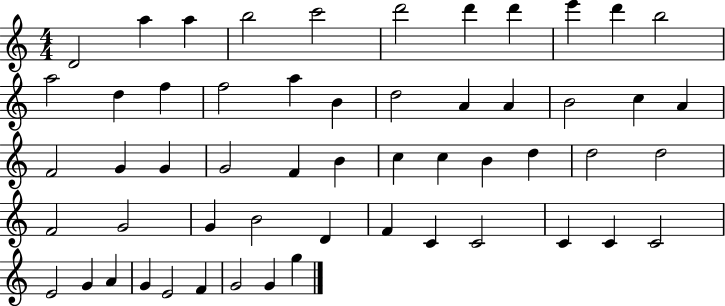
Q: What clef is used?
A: treble